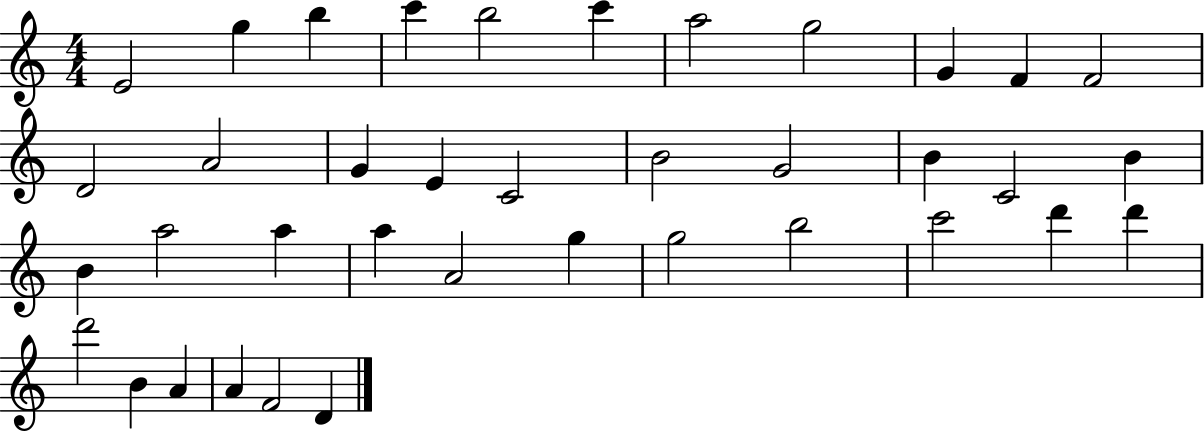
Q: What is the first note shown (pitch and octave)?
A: E4